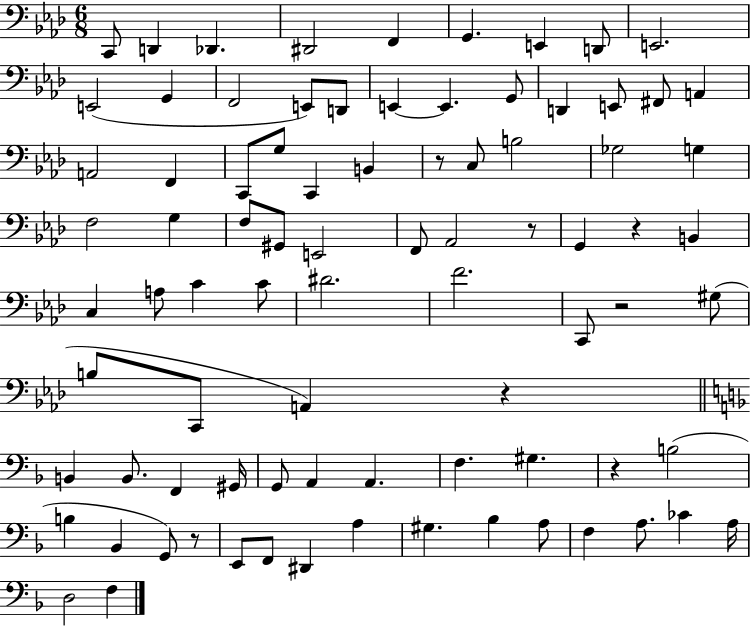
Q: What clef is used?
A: bass